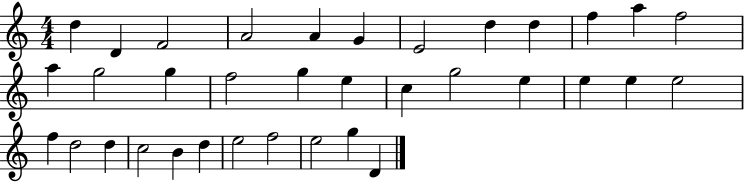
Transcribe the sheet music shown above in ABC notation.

X:1
T:
M:4/4
L:1/8
K:C
d2 D2 F4 | A4 A2 G2 | E4 d2 d2 | f2 a2 f4 |
a2 g4 g2 | f4 g2 e2 | c2 g4 e2 | e2 e2 e4 |
f2 d4 d2 | c4 B2 d2 | e4 f4 | e4 g2 D2 |]